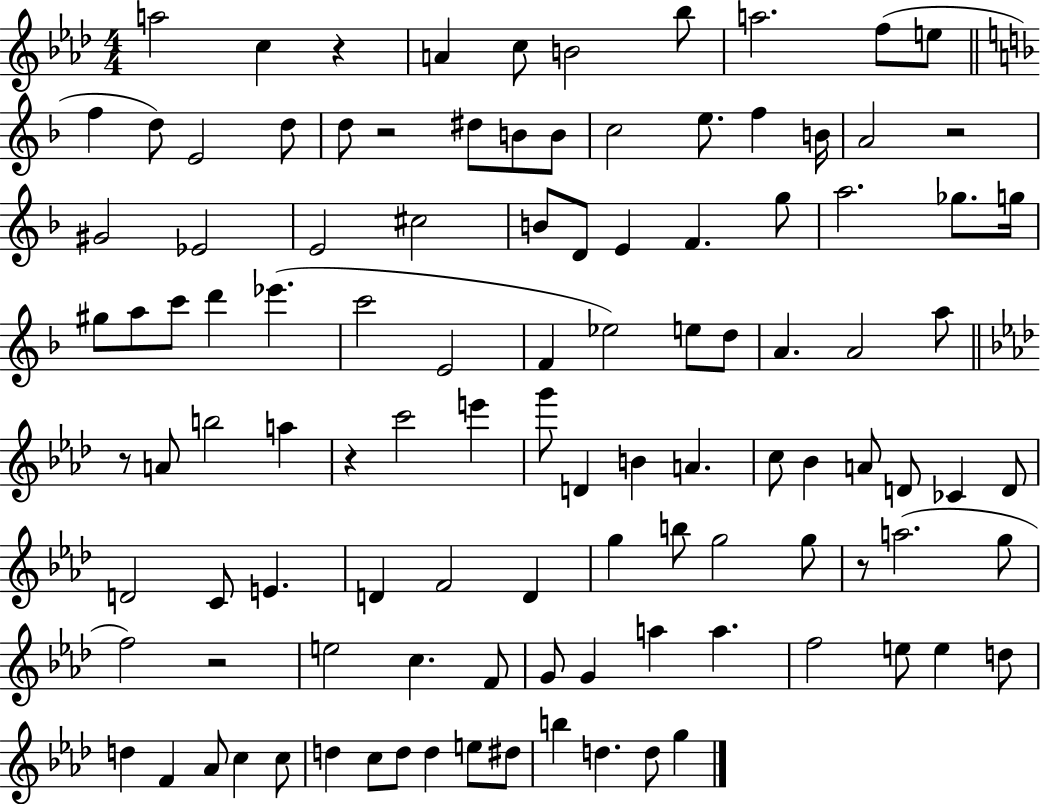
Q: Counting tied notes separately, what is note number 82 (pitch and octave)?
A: A5